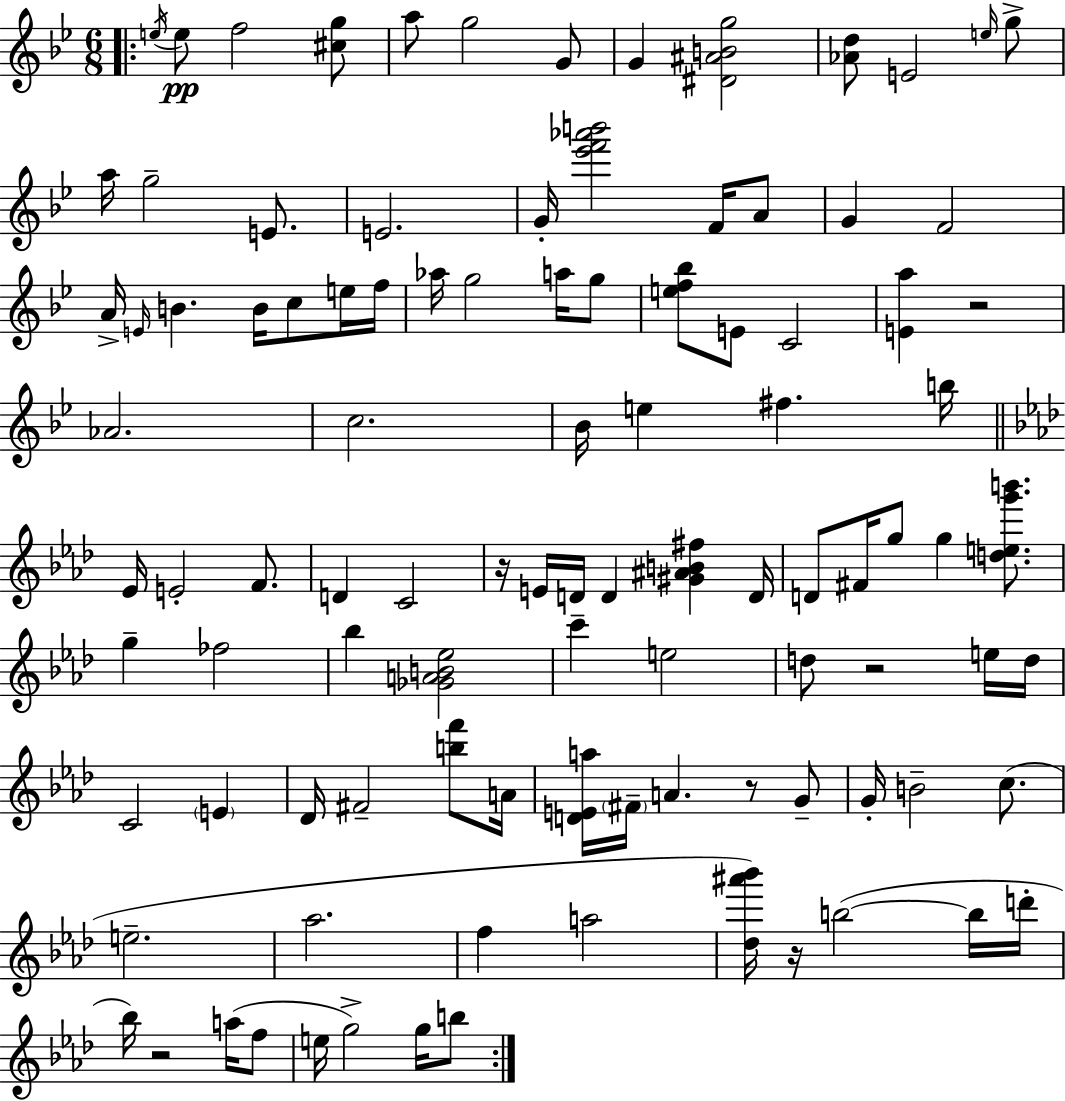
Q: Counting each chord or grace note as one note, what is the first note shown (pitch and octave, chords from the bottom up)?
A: E5